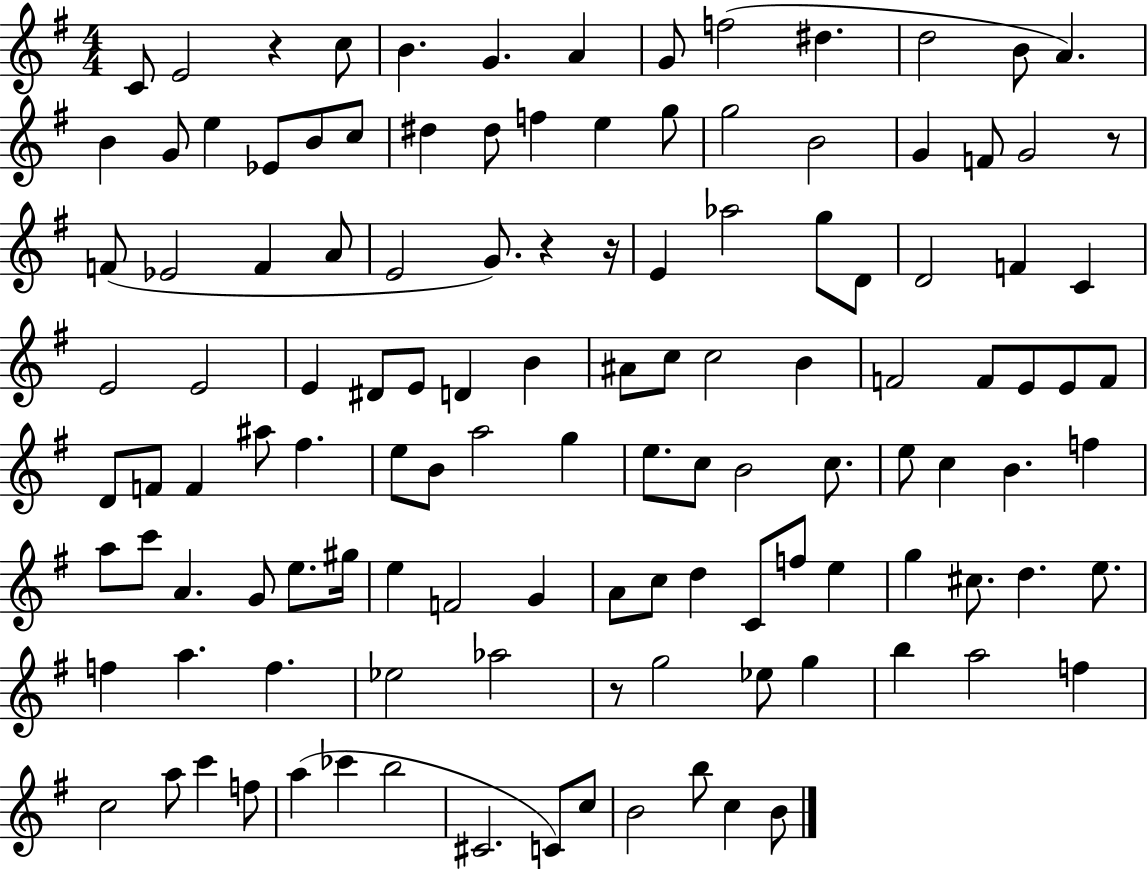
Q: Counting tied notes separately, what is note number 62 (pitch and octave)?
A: F#5